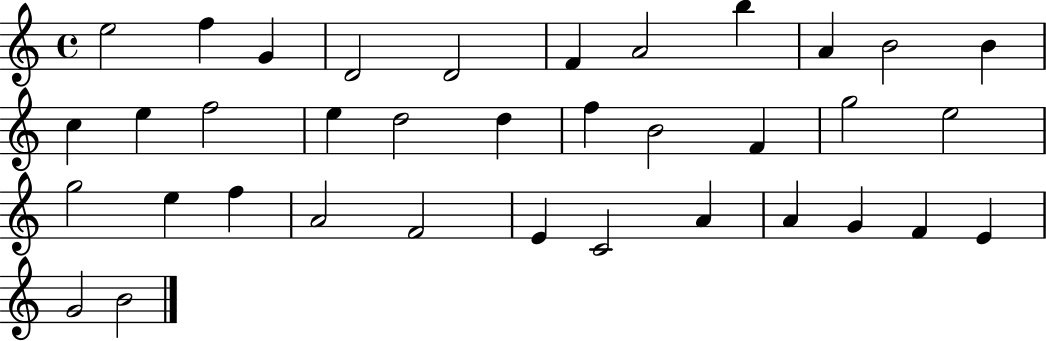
E5/h F5/q G4/q D4/h D4/h F4/q A4/h B5/q A4/q B4/h B4/q C5/q E5/q F5/h E5/q D5/h D5/q F5/q B4/h F4/q G5/h E5/h G5/h E5/q F5/q A4/h F4/h E4/q C4/h A4/q A4/q G4/q F4/q E4/q G4/h B4/h